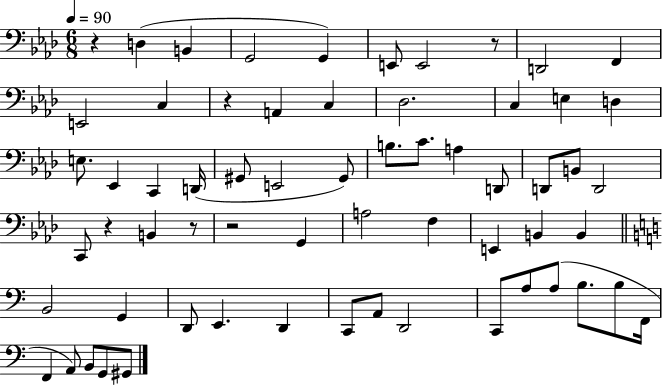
{
  \clef bass
  \numericTimeSignature
  \time 6/8
  \key aes \major
  \tempo 4 = 90
  r4 d4( b,4 | g,2 g,4) | e,8 e,2 r8 | d,2 f,4 | \break e,2 c4 | r4 a,4 c4 | des2. | c4 e4 d4 | \break e8. ees,4 c,4 d,16( | gis,8 e,2 gis,8) | b8. c'8. a4 d,8 | d,8 b,8 d,2 | \break c,8 r4 b,4 r8 | r2 g,4 | a2 f4 | e,4 b,4 b,4 | \break \bar "||" \break \key c \major b,2 g,4 | d,8 e,4. d,4 | c,8 a,8 d,2 | c,8 a8 a8( b8. b8 f,16 | \break f,4 a,8) b,8 g,8 gis,8 | \bar "|."
}